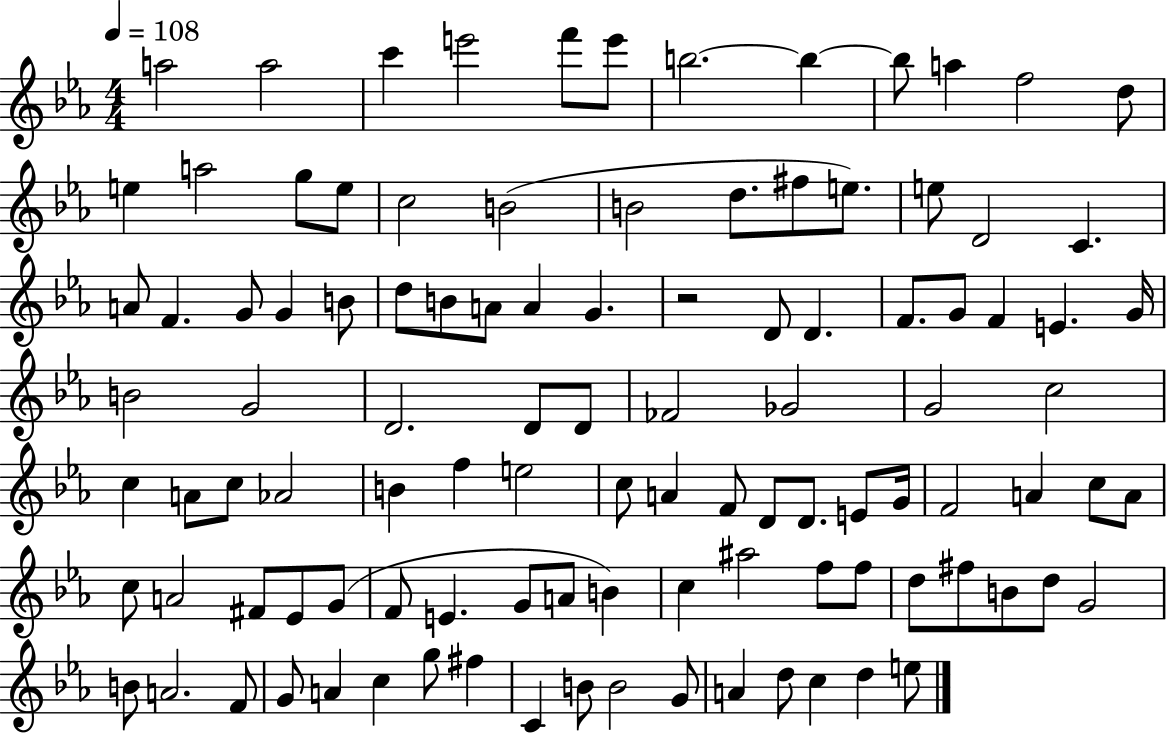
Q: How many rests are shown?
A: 1